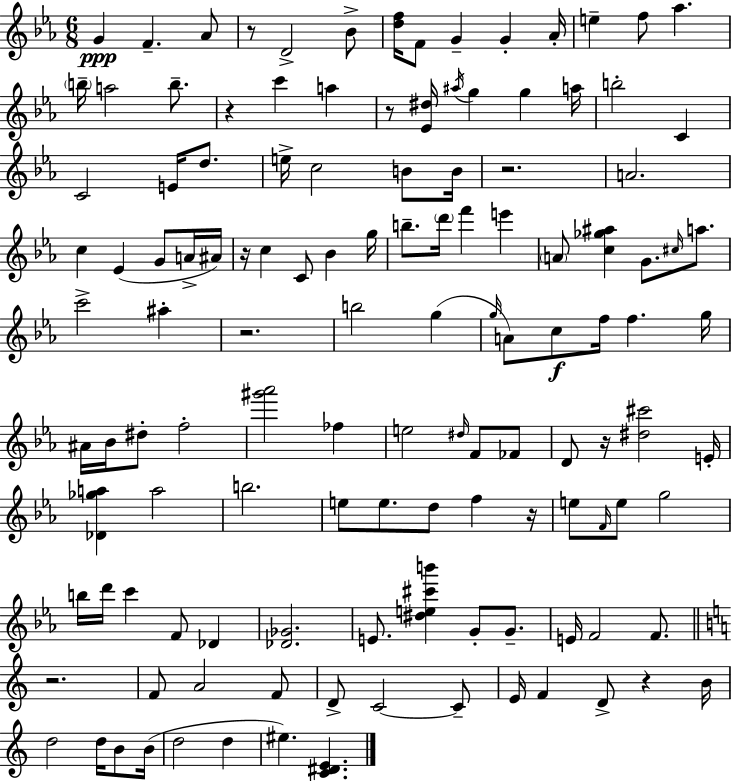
G4/q F4/q. Ab4/e R/e D4/h Bb4/e [D5,F5]/s F4/e G4/q G4/q Ab4/s E5/q F5/e Ab5/q. B5/s A5/h B5/e. R/q C6/q A5/q R/e [Eb4,D#5]/s {A#5/s} G5/q G5/q A5/s B5/h C4/q C4/h E4/s D5/e. E5/s C5/h B4/e B4/s R/h. A4/h. C5/q Eb4/q G4/e A4/s A#4/s R/s C5/q C4/e Bb4/q G5/s B5/e. D6/s F6/q E6/q A4/e [C5,Gb5,A#5]/q G4/e. {C#5/s} A5/e. C6/h A#5/q R/h. B5/h G5/q {G5/s} A4/e C5/e F5/s F5/q. G5/s A#4/s Bb4/s D#5/e F5/h [G#6,Ab6]/h Fb5/q E5/h {D#5/s} F4/e Fb4/e D4/e R/s [D#5,C#6]/h E4/s [Db4,Gb5,A5]/q A5/h B5/h. E5/e E5/e. D5/e F5/q R/s E5/e {F4/s} E5/e G5/h B5/s D6/s C6/q F4/e Db4/q [Db4,Gb4]/h. E4/e. [D#5,E5,C#6,B6]/q G4/e G4/e. E4/s F4/h F4/e. R/h. F4/e A4/h F4/e D4/e C4/h C4/e E4/s F4/q D4/e R/q B4/s D5/h D5/s B4/e B4/s D5/h D5/q E#5/q. [C4,D#4,E4]/q.